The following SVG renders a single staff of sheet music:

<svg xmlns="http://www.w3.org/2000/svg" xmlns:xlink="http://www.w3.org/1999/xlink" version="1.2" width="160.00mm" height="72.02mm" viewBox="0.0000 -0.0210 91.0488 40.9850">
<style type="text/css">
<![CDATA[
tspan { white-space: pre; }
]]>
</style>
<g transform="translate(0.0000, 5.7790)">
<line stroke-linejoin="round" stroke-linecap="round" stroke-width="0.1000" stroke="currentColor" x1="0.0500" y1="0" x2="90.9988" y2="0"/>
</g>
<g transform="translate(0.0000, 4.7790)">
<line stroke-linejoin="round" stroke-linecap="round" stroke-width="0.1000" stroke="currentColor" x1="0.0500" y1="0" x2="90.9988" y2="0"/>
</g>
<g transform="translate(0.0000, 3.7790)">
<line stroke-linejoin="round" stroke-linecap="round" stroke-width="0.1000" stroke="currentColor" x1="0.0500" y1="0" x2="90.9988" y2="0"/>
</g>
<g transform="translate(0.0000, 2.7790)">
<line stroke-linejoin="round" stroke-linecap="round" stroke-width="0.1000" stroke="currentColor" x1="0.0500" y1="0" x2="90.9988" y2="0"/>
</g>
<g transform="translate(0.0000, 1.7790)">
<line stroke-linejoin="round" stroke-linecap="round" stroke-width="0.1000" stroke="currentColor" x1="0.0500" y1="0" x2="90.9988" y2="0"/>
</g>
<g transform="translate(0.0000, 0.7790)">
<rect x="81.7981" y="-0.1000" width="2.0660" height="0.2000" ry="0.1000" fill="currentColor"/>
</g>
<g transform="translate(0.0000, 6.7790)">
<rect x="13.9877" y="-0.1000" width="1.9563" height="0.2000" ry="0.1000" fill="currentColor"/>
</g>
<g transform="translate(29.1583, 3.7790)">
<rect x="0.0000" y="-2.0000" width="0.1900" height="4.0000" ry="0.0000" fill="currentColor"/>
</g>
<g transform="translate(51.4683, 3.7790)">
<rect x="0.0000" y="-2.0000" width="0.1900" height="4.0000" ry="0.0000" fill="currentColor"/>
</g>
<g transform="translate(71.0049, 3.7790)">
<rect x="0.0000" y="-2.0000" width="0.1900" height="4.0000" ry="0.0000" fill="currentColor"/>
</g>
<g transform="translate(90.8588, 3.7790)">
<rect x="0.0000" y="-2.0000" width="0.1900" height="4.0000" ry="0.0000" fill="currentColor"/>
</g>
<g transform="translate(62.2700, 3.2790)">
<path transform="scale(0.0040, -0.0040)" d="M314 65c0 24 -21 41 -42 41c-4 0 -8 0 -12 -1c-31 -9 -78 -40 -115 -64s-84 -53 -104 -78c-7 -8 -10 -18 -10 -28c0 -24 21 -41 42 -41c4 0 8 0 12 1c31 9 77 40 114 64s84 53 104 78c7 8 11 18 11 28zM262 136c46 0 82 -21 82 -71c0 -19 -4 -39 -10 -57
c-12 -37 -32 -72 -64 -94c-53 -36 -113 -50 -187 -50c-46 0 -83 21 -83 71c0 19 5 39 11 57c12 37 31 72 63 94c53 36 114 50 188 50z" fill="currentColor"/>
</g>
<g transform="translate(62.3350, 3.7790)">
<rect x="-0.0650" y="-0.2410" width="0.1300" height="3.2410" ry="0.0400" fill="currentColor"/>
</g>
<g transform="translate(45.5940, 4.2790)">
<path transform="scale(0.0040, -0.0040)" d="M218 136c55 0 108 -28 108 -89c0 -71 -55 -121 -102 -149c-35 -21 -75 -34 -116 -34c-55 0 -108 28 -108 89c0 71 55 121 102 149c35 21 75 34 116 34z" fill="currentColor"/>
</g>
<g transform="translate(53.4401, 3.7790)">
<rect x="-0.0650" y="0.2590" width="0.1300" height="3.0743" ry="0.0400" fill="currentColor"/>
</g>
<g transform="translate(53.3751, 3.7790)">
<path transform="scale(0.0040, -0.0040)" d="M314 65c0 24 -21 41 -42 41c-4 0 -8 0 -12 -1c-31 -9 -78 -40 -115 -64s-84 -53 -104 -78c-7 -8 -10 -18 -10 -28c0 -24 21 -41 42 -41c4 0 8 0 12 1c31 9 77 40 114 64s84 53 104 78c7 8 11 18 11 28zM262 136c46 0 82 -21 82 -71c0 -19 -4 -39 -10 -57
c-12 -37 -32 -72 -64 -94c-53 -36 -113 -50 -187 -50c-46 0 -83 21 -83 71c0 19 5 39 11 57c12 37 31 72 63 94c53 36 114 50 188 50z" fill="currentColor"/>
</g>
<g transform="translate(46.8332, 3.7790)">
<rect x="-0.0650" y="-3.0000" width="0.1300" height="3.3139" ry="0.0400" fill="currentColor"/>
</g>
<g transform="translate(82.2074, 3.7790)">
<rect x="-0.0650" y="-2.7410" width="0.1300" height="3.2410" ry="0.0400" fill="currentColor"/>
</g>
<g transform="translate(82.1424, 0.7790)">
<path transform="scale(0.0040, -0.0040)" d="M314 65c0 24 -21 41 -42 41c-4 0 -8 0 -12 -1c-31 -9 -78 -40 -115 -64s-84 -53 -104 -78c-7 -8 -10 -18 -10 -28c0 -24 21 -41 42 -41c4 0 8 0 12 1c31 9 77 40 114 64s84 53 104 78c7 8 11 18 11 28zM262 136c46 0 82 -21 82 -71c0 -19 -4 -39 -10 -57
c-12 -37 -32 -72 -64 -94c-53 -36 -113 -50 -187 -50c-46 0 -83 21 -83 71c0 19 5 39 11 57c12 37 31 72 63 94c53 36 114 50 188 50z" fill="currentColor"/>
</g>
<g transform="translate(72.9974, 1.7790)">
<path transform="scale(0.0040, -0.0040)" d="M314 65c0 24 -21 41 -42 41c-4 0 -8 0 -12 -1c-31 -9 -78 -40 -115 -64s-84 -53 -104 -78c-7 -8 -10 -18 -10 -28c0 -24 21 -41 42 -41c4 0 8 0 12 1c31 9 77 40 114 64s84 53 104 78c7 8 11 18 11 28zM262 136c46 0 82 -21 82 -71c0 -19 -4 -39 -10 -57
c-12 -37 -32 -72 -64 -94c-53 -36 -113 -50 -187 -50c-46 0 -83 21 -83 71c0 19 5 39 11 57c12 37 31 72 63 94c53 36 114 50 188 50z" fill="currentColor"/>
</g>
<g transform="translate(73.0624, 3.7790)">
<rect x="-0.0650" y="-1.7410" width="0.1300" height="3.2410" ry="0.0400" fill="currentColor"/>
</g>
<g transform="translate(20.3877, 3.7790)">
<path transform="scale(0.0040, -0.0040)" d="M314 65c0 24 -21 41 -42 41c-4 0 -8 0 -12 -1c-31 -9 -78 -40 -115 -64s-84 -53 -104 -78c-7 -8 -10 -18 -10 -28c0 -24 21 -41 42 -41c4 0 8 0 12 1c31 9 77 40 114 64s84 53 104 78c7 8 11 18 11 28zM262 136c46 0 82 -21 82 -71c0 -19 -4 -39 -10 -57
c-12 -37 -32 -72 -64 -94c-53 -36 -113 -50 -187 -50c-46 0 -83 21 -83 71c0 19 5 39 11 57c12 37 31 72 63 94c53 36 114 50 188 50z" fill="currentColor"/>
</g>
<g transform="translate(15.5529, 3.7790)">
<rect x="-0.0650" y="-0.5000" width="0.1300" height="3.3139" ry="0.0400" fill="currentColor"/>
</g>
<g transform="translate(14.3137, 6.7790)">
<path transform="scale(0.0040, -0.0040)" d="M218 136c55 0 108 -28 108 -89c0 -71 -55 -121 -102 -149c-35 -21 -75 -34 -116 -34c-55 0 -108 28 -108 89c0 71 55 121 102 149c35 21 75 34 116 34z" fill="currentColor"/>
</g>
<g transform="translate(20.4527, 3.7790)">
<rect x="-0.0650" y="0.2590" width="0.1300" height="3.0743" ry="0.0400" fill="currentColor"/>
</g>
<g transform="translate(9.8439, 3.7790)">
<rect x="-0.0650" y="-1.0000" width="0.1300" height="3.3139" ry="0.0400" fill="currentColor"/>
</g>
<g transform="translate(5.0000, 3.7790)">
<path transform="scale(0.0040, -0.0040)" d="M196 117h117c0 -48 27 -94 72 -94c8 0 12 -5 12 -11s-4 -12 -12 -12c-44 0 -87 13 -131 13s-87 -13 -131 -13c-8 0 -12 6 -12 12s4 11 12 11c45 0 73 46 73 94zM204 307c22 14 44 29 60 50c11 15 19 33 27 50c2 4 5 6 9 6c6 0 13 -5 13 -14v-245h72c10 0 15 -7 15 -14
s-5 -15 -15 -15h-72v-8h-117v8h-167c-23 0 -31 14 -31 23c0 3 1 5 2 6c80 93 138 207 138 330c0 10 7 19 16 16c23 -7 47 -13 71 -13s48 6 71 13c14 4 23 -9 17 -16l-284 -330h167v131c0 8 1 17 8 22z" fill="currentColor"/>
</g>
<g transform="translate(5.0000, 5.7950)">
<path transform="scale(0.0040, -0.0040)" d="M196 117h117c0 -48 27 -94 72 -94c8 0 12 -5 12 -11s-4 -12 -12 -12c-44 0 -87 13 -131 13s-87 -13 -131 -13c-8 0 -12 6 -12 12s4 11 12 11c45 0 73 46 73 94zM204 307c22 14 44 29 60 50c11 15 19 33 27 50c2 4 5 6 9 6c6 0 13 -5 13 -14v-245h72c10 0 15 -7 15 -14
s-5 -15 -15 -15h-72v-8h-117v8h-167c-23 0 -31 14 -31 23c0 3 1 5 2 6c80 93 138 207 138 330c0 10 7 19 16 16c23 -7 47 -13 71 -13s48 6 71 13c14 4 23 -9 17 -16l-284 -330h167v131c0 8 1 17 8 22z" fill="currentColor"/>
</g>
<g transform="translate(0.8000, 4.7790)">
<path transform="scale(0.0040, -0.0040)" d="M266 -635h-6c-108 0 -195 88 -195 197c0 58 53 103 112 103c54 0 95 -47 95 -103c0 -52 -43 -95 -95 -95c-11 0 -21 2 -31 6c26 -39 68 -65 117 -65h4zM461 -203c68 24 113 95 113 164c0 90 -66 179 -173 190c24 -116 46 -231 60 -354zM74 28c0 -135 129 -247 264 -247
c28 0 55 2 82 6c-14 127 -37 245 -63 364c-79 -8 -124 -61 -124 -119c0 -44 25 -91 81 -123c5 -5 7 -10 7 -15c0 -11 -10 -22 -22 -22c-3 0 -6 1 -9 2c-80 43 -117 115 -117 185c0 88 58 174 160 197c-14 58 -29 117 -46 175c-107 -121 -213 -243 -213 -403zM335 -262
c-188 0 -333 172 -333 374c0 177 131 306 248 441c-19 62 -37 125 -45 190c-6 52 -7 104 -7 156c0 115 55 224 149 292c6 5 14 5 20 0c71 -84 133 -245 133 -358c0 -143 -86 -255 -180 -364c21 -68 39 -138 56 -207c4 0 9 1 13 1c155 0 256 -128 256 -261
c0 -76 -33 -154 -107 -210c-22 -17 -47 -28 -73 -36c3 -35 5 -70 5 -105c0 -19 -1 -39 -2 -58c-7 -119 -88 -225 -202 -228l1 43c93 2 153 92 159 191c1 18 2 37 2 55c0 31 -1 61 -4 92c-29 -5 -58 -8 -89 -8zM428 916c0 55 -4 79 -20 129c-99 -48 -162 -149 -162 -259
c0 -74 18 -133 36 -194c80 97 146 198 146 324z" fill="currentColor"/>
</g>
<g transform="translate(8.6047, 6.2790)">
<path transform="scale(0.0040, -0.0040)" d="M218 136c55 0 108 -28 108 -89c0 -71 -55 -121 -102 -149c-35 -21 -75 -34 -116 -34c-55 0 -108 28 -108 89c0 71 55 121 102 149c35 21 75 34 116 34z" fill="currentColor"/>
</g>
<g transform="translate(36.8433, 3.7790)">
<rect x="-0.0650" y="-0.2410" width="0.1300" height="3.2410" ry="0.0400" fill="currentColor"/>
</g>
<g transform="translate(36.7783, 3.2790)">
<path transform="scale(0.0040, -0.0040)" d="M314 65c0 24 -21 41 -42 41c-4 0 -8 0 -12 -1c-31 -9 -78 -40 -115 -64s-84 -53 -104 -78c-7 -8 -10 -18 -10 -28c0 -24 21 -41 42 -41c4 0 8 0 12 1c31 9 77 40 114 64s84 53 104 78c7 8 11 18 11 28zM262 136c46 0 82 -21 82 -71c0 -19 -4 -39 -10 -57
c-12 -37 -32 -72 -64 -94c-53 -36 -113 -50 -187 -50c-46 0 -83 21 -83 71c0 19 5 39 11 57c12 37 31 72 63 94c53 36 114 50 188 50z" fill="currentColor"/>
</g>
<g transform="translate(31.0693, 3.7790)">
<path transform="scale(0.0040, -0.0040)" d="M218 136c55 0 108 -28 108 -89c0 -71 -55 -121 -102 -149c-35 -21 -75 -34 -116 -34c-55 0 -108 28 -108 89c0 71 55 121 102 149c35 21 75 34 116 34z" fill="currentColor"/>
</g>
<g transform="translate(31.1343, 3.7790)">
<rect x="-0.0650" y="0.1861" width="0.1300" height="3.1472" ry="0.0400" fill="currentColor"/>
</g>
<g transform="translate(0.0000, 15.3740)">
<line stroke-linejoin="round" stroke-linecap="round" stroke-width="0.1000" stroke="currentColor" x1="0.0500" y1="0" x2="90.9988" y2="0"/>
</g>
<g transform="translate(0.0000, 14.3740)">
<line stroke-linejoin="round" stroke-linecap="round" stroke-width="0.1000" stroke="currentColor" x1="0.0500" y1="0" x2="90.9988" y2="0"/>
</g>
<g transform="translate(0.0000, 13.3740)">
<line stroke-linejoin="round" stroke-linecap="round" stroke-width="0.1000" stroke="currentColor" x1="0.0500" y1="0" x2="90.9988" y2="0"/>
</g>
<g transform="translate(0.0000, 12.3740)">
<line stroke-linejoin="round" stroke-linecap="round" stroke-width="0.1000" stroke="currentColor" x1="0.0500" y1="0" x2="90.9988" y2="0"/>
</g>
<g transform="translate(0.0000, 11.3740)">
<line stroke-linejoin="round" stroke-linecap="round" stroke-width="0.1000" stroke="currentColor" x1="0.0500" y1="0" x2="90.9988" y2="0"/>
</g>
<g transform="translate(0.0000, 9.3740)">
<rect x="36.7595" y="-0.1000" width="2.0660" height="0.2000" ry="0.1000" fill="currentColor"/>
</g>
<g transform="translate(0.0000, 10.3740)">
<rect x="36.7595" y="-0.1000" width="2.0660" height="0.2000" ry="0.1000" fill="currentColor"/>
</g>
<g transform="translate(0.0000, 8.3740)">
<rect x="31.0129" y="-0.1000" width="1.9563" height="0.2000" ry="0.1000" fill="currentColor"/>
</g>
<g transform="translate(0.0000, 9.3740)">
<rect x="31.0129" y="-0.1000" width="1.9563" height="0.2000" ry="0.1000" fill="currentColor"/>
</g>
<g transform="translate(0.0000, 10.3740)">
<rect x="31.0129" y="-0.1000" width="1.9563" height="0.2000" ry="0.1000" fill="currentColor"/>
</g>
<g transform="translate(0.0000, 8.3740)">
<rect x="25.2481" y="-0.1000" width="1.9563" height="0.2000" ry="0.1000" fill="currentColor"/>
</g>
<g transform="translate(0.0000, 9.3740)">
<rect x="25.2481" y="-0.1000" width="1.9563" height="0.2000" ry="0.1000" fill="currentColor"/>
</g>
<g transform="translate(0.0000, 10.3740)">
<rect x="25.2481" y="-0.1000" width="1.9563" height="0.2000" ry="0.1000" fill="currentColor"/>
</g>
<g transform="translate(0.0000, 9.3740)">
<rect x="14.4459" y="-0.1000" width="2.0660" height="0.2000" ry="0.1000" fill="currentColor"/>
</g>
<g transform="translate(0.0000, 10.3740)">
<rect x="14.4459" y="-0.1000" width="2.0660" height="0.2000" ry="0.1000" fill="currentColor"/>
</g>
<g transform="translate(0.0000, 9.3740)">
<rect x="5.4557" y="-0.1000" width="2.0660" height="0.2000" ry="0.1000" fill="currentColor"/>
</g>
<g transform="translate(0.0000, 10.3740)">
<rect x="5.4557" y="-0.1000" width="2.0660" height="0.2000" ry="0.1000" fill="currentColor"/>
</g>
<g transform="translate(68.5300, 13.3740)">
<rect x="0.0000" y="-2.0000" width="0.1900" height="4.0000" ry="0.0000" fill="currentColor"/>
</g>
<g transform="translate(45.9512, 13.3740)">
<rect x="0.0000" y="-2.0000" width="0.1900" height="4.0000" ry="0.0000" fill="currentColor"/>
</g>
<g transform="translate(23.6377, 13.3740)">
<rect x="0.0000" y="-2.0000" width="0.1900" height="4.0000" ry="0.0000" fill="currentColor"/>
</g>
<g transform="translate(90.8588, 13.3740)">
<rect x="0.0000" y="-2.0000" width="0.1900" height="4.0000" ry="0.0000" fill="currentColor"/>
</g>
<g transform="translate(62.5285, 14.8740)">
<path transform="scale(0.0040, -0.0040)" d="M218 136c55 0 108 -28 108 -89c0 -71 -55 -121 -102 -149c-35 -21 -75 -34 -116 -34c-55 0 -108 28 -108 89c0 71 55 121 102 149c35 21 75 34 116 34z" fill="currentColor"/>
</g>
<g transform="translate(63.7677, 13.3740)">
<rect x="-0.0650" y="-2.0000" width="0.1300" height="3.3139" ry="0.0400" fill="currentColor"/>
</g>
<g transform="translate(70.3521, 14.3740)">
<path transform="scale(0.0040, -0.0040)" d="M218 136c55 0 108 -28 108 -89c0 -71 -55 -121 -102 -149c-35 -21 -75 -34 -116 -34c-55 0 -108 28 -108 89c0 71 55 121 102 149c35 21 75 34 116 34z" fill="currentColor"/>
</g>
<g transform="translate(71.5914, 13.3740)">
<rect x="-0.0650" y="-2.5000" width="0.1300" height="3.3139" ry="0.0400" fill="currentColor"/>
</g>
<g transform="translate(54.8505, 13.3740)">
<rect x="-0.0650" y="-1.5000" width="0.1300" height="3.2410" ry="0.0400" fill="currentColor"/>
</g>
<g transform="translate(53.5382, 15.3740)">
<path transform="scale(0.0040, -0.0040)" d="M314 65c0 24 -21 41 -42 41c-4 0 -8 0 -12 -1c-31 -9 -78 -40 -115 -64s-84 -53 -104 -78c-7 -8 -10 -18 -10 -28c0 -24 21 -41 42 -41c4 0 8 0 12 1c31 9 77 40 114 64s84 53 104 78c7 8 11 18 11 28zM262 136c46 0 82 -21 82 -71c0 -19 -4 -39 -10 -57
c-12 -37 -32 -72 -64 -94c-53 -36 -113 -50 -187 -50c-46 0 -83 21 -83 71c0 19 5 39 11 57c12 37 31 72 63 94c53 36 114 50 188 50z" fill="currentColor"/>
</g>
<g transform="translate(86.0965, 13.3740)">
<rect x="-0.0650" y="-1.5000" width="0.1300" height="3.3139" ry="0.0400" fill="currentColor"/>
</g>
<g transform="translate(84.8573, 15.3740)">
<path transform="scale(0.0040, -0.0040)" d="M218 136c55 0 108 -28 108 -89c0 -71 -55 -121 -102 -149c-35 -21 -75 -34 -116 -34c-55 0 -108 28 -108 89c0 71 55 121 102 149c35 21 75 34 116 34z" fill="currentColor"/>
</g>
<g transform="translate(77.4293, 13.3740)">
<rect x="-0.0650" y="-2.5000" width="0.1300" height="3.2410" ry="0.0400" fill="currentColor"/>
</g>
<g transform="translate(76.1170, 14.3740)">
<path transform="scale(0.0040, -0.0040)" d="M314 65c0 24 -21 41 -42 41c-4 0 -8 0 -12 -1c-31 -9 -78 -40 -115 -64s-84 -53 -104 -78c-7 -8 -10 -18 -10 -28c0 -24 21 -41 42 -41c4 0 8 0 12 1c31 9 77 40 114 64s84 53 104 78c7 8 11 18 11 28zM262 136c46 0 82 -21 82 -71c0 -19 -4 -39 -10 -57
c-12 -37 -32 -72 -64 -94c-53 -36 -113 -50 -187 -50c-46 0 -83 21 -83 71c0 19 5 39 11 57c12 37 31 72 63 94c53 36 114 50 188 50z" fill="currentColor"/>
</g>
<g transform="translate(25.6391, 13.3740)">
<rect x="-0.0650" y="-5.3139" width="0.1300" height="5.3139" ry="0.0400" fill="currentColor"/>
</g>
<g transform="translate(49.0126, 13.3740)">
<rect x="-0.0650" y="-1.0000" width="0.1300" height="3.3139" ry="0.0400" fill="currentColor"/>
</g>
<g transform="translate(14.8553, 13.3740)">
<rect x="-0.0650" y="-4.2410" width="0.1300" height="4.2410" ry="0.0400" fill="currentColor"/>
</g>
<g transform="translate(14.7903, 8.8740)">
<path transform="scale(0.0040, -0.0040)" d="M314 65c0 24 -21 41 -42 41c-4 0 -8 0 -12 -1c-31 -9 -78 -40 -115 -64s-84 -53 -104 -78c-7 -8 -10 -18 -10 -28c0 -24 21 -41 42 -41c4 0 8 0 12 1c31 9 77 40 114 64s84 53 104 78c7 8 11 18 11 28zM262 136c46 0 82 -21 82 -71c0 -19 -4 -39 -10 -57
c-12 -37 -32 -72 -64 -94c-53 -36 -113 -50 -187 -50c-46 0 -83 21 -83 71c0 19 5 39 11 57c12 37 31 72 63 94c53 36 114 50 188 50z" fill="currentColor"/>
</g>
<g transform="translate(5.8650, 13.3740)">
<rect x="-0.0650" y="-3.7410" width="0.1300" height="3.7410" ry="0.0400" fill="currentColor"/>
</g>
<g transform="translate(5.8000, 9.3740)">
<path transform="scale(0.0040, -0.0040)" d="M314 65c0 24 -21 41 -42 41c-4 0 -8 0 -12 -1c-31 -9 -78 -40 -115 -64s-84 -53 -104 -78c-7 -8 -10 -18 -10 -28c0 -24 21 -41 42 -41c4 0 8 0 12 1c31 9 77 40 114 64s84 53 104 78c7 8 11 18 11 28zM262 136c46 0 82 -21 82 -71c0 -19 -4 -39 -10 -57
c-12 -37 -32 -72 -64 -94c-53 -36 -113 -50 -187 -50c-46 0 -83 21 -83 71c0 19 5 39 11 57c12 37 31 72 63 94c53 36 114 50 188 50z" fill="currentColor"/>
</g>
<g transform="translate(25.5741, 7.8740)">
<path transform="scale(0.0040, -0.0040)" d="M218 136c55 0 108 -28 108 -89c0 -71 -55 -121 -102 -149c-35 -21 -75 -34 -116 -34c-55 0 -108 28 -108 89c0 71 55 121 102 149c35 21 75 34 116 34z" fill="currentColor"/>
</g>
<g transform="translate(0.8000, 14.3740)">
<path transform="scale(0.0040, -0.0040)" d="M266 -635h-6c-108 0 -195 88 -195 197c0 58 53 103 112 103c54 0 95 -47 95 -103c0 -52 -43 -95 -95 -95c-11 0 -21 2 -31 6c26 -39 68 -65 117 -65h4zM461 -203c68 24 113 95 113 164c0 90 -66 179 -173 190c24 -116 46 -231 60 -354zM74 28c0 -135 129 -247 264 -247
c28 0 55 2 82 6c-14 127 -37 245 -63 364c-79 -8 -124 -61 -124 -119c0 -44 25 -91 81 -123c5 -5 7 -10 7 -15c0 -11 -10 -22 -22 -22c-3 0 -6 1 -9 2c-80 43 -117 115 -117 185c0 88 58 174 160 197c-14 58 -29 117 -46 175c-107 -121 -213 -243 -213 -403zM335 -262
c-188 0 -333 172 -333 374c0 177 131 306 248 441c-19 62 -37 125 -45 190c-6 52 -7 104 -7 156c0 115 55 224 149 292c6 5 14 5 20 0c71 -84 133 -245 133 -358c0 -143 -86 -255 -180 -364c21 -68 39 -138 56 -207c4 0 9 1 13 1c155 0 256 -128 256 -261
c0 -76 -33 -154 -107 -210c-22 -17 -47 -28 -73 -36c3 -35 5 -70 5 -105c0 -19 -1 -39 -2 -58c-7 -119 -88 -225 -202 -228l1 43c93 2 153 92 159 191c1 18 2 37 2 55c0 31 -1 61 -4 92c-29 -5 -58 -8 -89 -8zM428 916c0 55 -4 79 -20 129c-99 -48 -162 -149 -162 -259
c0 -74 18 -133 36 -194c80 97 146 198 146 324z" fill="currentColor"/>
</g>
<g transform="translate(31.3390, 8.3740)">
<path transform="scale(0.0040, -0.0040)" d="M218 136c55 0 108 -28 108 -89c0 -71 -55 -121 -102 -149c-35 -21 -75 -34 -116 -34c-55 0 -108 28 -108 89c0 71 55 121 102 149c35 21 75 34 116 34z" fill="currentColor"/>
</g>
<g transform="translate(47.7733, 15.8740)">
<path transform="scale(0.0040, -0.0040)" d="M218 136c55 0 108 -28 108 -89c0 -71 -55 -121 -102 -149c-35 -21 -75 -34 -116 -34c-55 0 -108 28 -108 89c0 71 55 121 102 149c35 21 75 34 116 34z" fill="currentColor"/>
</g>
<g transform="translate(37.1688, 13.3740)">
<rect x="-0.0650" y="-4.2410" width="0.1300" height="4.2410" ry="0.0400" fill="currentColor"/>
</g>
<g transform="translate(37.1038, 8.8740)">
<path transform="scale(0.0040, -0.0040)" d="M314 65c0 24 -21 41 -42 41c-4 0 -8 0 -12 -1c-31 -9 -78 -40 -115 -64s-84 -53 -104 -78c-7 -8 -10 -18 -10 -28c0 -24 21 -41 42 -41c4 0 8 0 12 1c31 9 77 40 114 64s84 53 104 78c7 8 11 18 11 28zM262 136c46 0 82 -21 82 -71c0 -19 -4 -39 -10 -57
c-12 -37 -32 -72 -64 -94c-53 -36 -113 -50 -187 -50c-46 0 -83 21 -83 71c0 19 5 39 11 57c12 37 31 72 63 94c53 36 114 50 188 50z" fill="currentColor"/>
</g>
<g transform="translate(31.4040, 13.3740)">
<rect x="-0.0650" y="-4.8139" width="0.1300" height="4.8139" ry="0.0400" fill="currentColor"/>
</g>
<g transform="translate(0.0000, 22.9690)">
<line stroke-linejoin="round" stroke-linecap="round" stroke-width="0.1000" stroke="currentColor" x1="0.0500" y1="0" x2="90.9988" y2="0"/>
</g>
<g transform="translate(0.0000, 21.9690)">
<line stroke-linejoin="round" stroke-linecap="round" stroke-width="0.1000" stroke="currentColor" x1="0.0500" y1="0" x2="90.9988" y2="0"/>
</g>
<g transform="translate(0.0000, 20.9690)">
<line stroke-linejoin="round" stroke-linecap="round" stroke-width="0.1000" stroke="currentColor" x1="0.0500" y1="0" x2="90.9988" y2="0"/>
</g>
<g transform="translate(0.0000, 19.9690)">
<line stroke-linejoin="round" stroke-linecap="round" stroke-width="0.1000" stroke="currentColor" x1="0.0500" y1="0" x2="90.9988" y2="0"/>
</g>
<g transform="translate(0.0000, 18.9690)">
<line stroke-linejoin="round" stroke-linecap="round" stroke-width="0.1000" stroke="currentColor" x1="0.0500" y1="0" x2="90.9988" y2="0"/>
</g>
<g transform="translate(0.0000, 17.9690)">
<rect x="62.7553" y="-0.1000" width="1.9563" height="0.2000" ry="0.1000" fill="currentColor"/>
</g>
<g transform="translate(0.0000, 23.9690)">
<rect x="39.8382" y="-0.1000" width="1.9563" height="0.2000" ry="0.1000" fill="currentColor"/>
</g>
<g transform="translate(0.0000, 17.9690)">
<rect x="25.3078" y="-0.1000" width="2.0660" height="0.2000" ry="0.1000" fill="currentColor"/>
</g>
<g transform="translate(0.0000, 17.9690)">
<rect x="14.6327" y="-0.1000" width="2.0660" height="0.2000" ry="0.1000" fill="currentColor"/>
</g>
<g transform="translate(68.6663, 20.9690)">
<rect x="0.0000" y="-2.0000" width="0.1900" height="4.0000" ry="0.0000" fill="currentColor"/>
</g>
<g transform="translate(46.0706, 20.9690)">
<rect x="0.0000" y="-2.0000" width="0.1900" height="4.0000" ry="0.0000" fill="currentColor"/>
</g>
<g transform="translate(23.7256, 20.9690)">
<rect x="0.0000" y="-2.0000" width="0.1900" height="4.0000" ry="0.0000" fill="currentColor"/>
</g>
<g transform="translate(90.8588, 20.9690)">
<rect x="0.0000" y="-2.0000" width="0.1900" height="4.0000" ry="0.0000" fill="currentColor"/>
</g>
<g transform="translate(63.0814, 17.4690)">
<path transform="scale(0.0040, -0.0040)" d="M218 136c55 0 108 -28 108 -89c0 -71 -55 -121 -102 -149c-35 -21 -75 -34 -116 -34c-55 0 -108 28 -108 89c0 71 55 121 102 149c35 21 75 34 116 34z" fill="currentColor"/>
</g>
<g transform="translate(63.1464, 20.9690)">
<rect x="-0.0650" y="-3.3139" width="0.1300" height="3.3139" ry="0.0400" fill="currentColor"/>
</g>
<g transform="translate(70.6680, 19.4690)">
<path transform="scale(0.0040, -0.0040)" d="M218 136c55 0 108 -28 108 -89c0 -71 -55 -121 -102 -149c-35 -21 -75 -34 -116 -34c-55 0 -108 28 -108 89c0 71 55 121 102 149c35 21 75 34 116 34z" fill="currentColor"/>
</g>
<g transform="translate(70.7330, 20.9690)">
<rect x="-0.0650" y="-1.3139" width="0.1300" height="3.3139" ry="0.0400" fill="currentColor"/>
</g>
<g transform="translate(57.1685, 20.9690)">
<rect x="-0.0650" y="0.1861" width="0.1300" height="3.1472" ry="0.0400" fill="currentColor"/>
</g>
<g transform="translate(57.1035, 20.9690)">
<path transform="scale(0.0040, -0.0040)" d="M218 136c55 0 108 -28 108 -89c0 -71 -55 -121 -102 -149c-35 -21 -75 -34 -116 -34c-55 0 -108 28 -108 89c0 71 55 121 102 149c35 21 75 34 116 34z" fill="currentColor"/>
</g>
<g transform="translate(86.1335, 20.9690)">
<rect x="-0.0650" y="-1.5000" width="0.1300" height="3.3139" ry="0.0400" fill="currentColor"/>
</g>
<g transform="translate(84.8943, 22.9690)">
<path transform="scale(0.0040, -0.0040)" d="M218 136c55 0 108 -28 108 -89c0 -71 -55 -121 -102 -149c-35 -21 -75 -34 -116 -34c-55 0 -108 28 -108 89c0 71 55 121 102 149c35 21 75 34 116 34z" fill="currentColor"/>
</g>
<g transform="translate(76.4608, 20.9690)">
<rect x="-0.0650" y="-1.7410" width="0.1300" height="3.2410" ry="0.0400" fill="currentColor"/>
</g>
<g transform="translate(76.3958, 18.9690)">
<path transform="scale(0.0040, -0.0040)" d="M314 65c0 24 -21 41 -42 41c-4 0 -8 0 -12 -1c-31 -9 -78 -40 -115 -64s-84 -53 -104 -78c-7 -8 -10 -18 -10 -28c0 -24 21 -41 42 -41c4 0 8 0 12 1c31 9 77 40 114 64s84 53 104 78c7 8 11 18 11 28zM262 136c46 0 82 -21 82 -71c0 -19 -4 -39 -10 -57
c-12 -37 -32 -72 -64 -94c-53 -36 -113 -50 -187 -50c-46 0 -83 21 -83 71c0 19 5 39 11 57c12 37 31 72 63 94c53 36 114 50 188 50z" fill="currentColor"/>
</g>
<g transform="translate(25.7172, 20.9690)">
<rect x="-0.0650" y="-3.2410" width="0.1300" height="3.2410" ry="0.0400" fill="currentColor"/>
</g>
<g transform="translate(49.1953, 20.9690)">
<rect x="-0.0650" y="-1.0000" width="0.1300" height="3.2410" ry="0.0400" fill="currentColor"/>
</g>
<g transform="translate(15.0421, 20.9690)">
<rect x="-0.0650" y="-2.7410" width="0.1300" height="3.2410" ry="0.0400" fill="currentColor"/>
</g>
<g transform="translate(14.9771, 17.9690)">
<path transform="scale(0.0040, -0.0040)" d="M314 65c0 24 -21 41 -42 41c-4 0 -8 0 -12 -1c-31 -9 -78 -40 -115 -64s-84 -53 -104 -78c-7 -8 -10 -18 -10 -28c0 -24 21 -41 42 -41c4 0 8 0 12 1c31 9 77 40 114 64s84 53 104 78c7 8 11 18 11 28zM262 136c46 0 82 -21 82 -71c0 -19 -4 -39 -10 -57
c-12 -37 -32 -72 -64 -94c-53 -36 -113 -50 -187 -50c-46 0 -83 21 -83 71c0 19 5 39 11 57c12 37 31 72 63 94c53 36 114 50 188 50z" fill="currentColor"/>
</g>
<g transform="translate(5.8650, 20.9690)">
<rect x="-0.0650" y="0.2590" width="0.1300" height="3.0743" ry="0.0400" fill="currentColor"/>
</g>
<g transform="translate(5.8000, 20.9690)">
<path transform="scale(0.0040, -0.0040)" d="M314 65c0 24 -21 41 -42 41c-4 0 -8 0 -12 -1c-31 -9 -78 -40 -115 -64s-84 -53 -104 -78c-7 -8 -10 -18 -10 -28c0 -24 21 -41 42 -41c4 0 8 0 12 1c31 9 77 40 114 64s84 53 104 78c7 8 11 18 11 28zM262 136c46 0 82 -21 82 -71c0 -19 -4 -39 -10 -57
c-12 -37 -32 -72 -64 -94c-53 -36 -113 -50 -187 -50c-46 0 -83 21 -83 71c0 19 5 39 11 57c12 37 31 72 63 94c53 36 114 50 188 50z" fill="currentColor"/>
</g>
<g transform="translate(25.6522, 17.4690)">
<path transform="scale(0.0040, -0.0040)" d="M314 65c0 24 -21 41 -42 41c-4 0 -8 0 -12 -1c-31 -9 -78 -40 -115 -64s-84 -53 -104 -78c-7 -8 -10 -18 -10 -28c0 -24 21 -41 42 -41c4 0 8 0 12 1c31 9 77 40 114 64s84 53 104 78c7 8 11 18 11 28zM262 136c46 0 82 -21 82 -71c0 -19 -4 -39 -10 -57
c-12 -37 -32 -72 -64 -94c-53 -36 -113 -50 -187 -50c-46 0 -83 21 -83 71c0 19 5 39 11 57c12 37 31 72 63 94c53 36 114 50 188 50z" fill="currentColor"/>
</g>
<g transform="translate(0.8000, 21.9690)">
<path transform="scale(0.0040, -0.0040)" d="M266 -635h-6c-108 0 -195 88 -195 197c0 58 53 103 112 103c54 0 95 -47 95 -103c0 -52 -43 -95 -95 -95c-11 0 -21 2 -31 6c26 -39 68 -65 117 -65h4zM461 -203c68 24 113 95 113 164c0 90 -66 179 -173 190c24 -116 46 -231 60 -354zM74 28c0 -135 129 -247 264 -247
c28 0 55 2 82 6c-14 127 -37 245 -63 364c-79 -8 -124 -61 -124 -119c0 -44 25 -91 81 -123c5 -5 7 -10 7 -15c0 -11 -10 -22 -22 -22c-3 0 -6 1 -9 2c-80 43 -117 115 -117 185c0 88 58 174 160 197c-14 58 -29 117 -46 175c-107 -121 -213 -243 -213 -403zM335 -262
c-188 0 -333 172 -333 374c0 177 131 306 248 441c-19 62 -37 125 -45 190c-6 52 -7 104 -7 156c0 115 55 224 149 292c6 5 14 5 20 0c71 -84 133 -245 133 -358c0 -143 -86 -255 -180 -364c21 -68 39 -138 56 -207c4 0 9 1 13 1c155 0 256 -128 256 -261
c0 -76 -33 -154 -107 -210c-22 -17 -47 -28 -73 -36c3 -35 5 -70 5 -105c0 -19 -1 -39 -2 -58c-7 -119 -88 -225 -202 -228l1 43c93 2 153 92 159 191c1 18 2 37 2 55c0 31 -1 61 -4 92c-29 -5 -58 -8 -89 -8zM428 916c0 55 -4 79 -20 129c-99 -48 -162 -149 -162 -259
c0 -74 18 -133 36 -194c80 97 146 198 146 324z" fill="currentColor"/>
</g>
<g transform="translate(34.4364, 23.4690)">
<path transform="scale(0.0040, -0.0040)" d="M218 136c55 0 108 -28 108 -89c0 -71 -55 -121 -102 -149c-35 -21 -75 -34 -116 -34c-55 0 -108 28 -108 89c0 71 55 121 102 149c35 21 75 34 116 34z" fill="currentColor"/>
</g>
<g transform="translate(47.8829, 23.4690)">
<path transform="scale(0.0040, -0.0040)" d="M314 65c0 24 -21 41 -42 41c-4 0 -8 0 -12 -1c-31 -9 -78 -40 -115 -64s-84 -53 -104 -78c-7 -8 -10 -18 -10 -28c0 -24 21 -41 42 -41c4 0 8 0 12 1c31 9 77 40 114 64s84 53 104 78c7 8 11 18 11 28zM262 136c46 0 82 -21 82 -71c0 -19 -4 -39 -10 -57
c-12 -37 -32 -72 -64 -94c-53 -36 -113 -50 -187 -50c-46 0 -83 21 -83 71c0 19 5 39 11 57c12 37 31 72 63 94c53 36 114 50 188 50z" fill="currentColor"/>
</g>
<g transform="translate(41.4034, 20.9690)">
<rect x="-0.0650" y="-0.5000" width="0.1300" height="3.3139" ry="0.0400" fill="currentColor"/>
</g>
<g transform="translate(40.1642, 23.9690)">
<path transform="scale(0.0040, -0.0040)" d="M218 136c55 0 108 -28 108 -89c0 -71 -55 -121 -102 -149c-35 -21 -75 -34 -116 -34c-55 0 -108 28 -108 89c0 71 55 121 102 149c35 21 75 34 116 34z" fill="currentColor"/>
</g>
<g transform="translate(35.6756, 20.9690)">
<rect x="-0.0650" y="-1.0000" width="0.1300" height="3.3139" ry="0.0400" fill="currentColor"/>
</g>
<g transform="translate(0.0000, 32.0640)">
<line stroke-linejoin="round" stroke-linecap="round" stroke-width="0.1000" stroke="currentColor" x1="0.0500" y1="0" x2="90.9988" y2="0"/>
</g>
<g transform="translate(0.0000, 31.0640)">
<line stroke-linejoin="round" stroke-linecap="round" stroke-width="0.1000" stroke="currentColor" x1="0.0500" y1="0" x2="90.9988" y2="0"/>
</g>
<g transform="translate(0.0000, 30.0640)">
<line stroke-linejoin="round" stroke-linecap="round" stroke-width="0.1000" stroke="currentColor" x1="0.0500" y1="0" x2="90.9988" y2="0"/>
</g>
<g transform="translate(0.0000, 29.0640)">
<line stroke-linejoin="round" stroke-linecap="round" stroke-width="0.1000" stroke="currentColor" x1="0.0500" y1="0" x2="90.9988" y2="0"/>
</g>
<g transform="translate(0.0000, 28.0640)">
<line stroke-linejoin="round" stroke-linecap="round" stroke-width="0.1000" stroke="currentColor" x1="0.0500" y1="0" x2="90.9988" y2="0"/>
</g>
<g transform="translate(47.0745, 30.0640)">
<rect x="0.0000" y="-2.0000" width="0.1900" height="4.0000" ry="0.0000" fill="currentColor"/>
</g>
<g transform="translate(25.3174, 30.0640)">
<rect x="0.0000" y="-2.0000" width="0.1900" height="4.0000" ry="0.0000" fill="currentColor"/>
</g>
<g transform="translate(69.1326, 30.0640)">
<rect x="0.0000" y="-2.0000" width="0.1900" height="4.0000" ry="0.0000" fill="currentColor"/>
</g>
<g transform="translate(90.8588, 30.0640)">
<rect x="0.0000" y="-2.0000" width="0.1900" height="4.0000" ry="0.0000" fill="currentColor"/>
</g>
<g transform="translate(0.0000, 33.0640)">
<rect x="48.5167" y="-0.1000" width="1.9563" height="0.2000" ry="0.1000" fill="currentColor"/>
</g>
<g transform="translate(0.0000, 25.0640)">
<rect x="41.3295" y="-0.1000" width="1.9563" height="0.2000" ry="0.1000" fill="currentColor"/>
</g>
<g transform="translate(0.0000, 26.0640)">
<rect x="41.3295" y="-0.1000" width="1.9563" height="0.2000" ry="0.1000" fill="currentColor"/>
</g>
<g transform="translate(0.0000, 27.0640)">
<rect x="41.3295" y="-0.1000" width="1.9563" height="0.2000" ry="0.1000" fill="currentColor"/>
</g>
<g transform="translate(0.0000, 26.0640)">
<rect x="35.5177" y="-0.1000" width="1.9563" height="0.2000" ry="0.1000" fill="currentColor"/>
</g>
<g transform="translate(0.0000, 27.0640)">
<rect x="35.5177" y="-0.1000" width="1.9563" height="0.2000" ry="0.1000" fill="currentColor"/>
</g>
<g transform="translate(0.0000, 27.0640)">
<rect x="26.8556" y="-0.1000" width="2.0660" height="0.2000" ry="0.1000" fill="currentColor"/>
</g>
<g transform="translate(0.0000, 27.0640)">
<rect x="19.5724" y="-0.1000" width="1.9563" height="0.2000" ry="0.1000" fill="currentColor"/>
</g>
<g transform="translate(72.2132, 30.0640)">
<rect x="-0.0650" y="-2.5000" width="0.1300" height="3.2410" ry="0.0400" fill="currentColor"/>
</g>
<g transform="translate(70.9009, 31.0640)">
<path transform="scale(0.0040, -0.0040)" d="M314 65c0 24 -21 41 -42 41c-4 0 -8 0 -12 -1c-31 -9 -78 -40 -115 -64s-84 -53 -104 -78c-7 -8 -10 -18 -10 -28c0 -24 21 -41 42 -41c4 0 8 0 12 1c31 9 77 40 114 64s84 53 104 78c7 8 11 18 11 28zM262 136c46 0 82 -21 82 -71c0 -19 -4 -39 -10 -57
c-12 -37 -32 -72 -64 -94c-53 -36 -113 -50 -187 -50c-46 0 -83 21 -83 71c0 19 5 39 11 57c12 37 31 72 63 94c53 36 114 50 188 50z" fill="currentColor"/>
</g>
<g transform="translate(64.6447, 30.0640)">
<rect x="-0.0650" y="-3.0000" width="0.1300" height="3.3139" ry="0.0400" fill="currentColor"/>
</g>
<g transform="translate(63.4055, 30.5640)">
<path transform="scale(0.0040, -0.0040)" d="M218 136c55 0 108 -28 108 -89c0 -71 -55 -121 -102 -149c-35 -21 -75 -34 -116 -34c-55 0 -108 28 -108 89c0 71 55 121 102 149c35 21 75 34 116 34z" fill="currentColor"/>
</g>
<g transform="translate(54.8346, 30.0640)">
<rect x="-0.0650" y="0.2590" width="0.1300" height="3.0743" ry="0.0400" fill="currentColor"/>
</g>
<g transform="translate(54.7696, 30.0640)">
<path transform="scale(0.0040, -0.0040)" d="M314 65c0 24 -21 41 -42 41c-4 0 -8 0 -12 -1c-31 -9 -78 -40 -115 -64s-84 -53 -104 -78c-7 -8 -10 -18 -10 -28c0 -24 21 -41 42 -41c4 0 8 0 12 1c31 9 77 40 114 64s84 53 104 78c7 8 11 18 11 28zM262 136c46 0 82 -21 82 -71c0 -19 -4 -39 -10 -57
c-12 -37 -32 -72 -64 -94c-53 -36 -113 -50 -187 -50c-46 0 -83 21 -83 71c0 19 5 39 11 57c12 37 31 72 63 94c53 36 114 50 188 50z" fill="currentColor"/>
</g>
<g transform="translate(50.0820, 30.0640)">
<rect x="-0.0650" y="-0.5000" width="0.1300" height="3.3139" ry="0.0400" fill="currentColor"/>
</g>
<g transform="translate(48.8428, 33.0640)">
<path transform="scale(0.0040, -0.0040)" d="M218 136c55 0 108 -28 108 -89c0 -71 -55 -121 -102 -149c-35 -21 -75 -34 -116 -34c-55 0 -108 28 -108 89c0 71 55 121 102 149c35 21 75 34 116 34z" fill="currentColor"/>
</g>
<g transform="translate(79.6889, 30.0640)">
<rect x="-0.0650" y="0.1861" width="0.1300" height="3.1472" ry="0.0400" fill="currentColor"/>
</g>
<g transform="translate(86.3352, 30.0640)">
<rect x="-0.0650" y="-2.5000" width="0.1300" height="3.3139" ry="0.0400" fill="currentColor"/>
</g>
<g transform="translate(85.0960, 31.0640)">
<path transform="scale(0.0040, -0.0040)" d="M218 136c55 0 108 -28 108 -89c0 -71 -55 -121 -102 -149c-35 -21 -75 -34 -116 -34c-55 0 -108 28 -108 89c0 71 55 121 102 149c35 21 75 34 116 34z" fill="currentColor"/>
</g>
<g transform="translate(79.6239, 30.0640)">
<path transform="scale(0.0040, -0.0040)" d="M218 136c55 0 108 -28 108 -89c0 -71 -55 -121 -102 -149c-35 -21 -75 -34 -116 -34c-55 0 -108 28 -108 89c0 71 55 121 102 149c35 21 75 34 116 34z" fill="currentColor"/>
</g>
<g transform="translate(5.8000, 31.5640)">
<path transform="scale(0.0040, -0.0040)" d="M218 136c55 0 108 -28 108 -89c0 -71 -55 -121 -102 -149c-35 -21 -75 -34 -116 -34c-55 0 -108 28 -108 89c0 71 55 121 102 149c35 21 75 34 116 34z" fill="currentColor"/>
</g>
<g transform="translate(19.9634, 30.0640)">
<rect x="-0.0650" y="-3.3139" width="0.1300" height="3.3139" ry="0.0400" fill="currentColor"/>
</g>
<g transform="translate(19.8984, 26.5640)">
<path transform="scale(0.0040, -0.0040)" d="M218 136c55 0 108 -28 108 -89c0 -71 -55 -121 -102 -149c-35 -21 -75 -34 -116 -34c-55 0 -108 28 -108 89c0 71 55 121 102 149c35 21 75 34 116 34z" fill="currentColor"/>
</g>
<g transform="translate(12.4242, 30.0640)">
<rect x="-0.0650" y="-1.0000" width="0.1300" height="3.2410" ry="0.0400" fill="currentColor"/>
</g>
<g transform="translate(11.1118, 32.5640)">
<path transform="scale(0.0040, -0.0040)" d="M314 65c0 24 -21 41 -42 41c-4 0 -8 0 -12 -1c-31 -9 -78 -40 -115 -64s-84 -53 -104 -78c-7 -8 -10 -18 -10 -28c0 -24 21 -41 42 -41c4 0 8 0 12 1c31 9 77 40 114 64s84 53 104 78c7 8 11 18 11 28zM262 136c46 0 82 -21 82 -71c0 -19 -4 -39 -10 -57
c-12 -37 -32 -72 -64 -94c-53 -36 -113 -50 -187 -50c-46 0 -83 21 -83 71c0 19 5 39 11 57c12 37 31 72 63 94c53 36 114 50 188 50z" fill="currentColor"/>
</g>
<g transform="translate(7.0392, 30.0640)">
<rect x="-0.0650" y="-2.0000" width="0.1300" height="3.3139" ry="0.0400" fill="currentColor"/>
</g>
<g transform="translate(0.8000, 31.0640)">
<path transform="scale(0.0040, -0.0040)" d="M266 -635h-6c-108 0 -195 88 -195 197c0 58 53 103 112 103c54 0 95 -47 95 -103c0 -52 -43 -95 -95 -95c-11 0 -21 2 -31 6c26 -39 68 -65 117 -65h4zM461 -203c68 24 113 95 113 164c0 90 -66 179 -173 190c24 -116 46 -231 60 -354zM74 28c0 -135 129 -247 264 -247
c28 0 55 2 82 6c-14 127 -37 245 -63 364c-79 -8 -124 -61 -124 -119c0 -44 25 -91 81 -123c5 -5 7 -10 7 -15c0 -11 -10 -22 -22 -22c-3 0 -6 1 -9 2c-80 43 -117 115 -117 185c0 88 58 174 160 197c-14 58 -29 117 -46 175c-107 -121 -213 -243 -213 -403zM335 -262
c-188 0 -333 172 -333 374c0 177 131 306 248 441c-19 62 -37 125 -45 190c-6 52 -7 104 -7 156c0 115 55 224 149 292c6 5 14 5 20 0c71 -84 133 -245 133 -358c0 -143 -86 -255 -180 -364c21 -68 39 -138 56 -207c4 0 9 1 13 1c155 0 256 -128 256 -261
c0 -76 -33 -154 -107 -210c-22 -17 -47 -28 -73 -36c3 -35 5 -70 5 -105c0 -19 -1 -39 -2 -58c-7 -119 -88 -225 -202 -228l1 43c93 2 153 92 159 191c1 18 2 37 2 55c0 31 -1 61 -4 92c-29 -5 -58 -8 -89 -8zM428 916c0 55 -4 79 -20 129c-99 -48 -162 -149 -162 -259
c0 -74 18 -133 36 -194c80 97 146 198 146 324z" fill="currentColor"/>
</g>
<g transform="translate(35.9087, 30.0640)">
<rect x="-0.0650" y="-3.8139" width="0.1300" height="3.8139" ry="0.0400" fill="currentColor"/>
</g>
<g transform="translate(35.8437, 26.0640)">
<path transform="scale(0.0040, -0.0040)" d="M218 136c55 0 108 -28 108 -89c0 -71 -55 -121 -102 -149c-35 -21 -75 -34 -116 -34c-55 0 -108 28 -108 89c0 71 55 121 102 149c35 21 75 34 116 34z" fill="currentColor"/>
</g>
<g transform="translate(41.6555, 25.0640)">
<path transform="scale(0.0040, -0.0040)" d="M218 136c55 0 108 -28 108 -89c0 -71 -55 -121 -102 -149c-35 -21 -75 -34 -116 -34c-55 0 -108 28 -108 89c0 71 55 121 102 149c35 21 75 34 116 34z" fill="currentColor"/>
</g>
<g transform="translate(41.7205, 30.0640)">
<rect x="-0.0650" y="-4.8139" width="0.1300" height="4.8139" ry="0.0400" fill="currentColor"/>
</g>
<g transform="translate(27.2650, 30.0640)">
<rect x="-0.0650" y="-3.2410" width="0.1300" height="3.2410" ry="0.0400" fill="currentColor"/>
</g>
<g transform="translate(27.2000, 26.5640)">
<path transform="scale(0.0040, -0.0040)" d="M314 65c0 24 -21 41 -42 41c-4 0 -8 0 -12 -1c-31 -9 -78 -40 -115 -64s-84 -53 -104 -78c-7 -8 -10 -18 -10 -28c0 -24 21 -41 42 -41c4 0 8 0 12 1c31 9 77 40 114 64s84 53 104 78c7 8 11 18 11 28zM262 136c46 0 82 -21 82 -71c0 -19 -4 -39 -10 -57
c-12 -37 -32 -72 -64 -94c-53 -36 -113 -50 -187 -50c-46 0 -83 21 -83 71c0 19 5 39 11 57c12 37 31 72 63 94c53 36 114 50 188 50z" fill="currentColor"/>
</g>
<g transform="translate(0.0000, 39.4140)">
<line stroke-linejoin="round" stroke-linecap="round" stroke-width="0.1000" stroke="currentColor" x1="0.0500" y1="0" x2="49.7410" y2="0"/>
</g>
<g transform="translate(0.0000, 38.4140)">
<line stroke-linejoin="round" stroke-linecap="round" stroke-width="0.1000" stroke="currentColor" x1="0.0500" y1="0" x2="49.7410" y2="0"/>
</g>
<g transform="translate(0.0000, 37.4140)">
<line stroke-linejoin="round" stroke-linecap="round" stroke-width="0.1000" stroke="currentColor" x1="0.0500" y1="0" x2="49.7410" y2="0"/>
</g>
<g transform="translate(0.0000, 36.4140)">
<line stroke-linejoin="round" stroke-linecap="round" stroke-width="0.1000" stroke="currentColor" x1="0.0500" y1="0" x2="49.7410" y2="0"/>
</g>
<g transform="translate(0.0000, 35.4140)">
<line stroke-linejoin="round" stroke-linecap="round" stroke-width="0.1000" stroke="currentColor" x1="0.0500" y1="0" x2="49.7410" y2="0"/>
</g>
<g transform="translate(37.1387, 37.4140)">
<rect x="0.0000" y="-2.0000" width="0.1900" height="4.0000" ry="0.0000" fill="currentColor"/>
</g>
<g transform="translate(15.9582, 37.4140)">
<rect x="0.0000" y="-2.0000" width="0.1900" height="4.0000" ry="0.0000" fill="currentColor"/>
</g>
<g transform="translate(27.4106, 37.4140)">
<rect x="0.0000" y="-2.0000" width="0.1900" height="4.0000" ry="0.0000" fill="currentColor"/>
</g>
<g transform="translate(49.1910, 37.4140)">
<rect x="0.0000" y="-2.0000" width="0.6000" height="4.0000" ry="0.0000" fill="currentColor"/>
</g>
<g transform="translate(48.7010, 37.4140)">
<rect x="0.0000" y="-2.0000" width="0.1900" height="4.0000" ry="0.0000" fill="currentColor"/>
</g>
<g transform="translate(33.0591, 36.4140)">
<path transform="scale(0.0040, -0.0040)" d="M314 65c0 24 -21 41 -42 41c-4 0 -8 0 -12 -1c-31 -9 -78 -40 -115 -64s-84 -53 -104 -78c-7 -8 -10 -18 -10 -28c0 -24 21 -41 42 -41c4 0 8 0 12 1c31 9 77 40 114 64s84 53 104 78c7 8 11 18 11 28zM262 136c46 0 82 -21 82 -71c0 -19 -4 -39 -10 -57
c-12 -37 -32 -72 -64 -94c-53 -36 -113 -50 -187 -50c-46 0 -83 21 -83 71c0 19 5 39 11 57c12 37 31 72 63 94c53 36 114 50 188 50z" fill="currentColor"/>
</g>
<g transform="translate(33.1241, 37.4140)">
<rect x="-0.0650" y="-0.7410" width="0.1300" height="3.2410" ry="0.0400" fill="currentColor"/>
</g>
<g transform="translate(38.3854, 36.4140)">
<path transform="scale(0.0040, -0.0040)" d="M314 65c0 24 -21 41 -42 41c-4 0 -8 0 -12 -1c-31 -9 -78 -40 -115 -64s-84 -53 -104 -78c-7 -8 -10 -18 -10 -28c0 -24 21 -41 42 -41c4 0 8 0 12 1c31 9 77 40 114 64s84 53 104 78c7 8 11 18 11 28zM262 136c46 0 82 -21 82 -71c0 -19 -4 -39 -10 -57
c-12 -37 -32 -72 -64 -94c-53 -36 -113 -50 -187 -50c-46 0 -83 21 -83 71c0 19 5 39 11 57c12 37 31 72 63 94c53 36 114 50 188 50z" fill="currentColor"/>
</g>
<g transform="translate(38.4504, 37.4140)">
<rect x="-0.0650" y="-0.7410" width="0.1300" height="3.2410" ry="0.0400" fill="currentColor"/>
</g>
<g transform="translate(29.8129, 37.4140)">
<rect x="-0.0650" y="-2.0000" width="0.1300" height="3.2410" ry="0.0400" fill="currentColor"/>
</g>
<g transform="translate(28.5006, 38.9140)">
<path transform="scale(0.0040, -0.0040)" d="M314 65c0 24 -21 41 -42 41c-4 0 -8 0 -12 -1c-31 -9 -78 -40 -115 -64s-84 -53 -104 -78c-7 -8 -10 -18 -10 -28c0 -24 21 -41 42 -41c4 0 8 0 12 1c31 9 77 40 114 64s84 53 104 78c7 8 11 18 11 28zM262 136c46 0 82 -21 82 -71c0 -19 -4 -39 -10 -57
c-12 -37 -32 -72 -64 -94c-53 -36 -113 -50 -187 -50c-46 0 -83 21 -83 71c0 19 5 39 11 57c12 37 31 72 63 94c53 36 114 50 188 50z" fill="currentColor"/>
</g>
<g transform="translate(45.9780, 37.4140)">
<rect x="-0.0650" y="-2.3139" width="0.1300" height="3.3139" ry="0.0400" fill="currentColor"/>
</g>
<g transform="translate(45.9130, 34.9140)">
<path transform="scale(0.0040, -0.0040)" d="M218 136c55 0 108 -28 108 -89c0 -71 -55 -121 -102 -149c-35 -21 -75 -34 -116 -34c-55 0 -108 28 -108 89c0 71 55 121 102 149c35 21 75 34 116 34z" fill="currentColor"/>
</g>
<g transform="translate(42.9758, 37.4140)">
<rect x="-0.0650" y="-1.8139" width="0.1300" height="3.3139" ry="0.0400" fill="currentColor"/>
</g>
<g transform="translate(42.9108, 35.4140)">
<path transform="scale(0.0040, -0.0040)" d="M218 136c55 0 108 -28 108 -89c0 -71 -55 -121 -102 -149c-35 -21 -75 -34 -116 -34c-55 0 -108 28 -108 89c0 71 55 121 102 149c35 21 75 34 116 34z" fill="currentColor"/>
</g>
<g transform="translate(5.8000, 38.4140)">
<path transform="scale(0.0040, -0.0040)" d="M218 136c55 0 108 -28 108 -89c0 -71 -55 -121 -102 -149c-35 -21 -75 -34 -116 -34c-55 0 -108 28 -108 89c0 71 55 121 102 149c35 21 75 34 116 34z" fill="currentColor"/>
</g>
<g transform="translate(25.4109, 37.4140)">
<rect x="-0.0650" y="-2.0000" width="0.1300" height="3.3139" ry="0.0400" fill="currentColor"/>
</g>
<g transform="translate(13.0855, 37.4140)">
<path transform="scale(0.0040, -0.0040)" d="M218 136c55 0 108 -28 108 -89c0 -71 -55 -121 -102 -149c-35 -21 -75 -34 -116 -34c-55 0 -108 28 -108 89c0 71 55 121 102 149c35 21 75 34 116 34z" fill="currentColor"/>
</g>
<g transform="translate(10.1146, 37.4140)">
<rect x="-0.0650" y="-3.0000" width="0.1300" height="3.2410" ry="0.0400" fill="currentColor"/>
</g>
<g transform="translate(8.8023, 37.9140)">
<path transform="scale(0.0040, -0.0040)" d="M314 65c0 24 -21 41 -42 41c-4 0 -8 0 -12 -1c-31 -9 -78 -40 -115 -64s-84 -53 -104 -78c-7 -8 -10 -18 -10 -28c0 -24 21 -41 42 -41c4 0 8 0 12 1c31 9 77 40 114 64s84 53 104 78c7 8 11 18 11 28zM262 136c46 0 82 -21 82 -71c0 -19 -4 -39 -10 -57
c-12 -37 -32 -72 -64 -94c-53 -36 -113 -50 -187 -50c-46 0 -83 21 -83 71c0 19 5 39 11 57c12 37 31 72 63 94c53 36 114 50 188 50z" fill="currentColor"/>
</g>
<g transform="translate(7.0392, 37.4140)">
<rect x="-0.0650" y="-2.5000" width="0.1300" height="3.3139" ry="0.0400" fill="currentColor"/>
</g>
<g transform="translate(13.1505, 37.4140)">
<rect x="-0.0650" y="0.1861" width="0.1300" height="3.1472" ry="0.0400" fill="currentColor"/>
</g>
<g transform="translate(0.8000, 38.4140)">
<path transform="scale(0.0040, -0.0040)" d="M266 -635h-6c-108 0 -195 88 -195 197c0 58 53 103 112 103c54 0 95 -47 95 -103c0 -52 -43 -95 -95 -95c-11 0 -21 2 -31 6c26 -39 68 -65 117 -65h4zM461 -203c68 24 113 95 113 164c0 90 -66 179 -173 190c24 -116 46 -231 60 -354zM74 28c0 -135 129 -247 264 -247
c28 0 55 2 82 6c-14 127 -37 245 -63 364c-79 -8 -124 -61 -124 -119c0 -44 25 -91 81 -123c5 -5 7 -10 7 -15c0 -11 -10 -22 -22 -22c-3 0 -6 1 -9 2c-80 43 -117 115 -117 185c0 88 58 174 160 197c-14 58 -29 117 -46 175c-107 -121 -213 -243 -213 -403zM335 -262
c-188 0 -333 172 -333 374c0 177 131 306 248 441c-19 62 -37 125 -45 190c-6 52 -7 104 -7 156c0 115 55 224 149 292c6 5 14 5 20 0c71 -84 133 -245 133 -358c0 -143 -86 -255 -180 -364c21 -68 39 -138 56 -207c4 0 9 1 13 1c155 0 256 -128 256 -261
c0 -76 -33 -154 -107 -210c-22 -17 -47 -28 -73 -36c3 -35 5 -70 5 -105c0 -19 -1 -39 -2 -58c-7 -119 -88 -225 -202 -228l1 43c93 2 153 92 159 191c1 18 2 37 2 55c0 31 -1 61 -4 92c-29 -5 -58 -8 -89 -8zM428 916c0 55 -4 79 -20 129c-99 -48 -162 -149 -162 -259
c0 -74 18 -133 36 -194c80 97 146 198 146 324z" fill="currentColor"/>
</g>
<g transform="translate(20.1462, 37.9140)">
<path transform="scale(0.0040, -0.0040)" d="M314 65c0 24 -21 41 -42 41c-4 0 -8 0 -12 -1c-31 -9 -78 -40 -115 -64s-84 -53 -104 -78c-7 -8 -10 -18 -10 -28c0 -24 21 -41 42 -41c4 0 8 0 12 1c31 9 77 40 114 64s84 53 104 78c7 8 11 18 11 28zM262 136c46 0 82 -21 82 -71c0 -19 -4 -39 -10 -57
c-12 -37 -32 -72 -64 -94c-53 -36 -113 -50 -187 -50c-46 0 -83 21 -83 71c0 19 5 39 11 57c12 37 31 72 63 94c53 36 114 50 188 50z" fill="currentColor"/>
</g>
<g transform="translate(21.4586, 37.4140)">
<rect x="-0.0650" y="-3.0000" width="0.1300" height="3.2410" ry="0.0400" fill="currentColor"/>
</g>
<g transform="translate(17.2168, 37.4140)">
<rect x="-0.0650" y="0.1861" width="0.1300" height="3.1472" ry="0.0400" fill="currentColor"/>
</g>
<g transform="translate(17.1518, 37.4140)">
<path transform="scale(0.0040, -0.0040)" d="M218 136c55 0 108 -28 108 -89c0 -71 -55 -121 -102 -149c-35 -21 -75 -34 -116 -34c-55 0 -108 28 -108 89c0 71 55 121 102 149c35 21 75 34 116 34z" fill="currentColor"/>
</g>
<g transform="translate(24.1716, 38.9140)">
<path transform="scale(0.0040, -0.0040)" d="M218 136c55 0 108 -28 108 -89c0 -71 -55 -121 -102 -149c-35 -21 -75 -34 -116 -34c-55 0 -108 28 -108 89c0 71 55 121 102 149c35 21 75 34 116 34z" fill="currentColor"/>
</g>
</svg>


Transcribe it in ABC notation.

X:1
T:
M:4/4
L:1/8
K:C
D2 C2 B4 | B2 c4 A2 | B4 c4 | f4 a4 |
c'4 d'4 | f'2 e'2 d'4 | D2 E4 F2 | G2 G4 E2 |
B4 a4 | b4 D2 C2 | D4 B2 b2 | e2 f4 E2 |
F2 D4 b2 | b4 c'2 e'2 | C2 B4 A2 | G4 B2 G2 |
G2 A4 B2 | B2 A4 F2 | F4 d4 | d4 f2 g2 |]